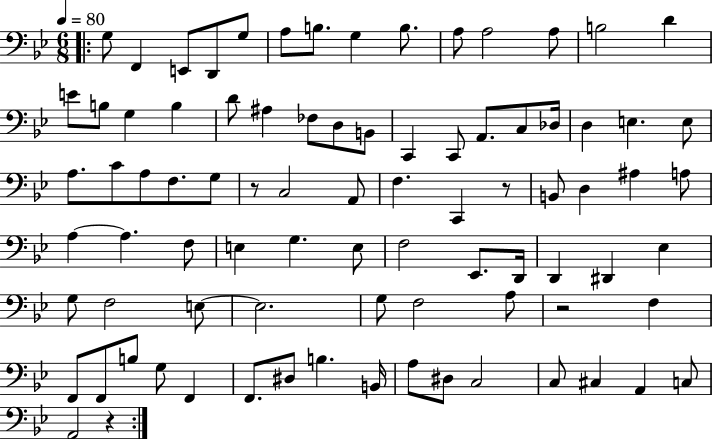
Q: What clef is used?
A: bass